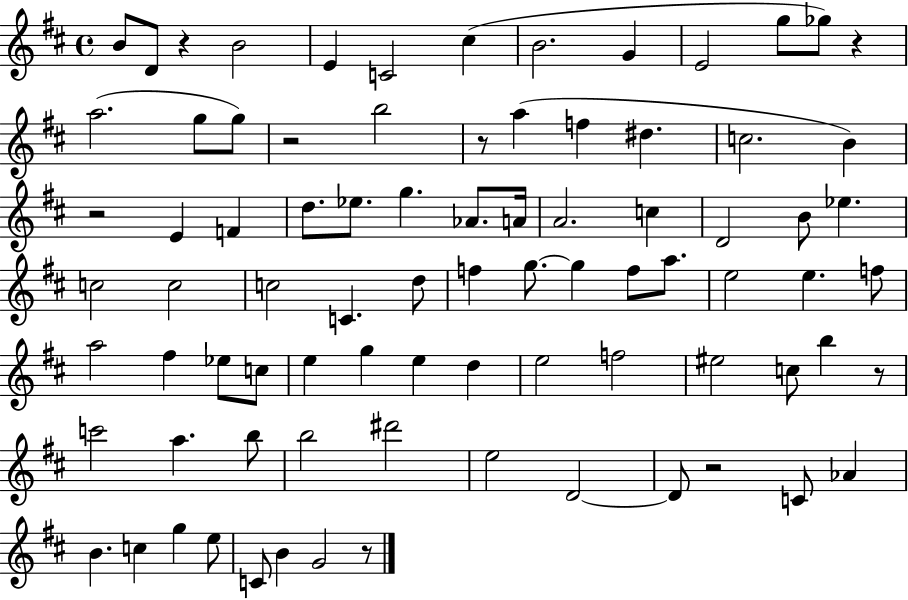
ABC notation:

X:1
T:
M:C
L:1/8
K:D
B D z2 B4 | E2 =C4 (^c2 | B6 G2 | E4 g _g) z2 |
(a6 g g) | z4 b4 | z (a2 =f2 ^d3 | =c6 B2) |
z4 E2 =F2 | d3/2 _e3/2 g3 _A3/2 =A/2 | A6 =c2 | D4 B _e3 |
=c4 =c4 | =c4 =C3 d | =f2 g3/2- g2 =f a3/2 | e4 e3 =f |
a4 f2 _e =c | e2 g2 e2 d2 | e4 =f4 | ^e4 =c b2 z |
=c'4 a3 b | b4 ^d'4 | e4 D4- | D z4 =C _A2 |
B3 =c2 g2 e | =C B2 G4 z |]